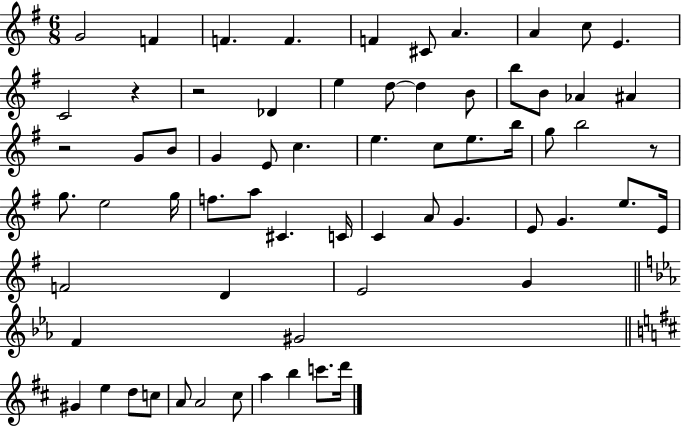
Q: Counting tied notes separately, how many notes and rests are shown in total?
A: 66